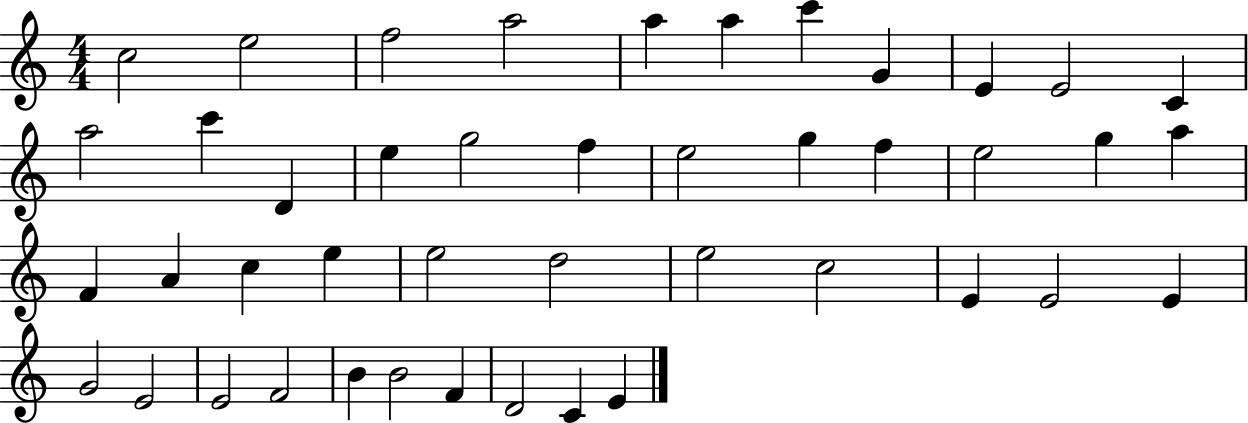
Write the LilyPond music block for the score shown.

{
  \clef treble
  \numericTimeSignature
  \time 4/4
  \key c \major
  c''2 e''2 | f''2 a''2 | a''4 a''4 c'''4 g'4 | e'4 e'2 c'4 | \break a''2 c'''4 d'4 | e''4 g''2 f''4 | e''2 g''4 f''4 | e''2 g''4 a''4 | \break f'4 a'4 c''4 e''4 | e''2 d''2 | e''2 c''2 | e'4 e'2 e'4 | \break g'2 e'2 | e'2 f'2 | b'4 b'2 f'4 | d'2 c'4 e'4 | \break \bar "|."
}